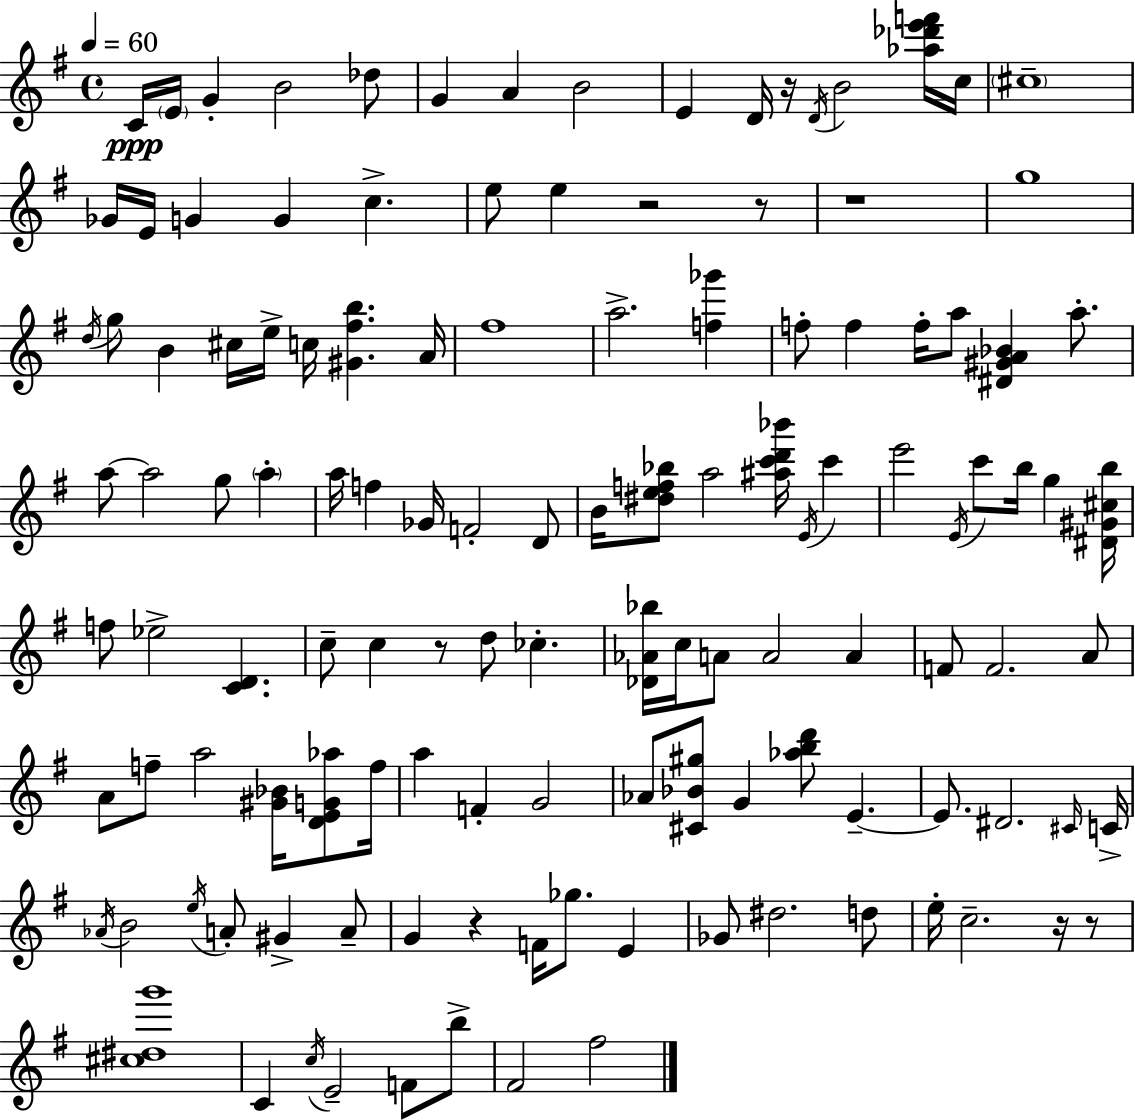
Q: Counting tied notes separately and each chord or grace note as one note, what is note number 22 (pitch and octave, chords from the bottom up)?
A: E5